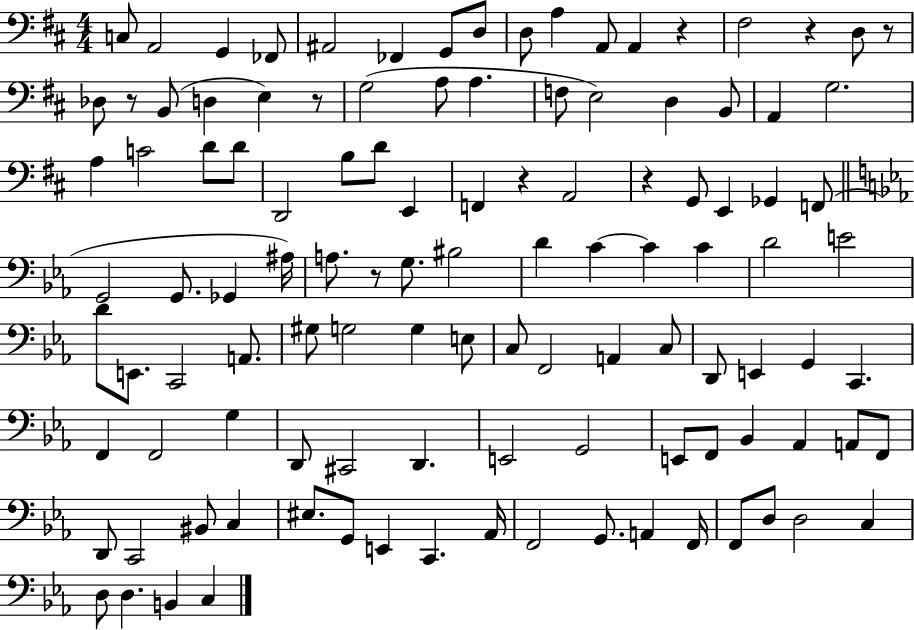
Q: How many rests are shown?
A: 8